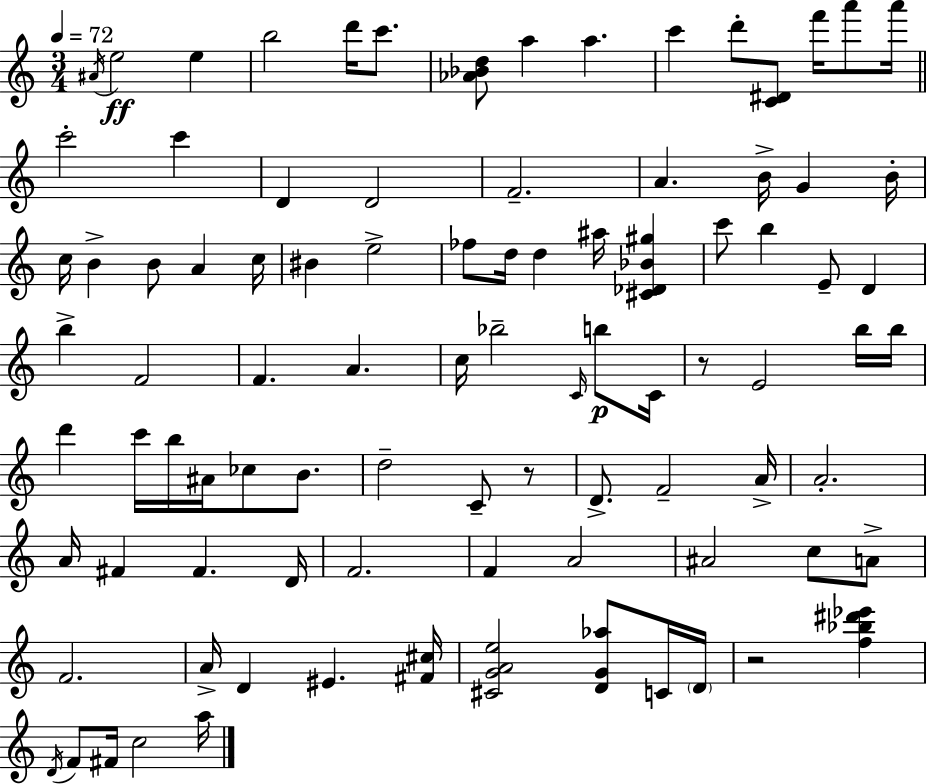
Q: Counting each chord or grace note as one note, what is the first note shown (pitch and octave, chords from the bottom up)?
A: A#4